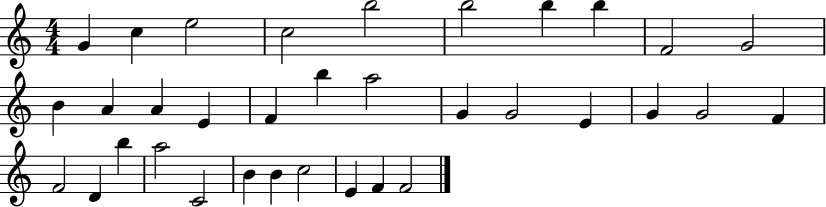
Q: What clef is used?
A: treble